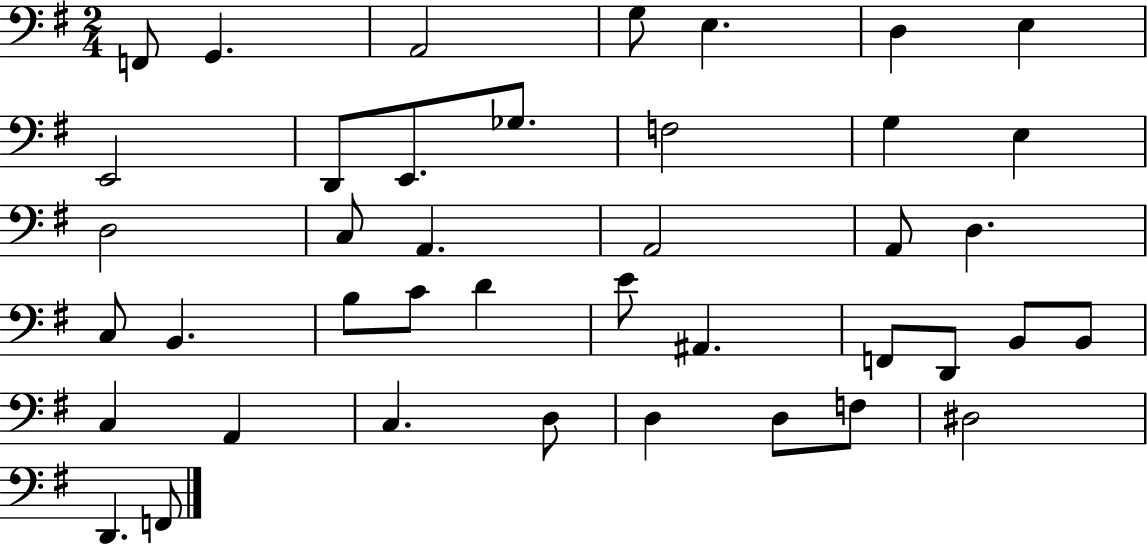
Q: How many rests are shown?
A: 0